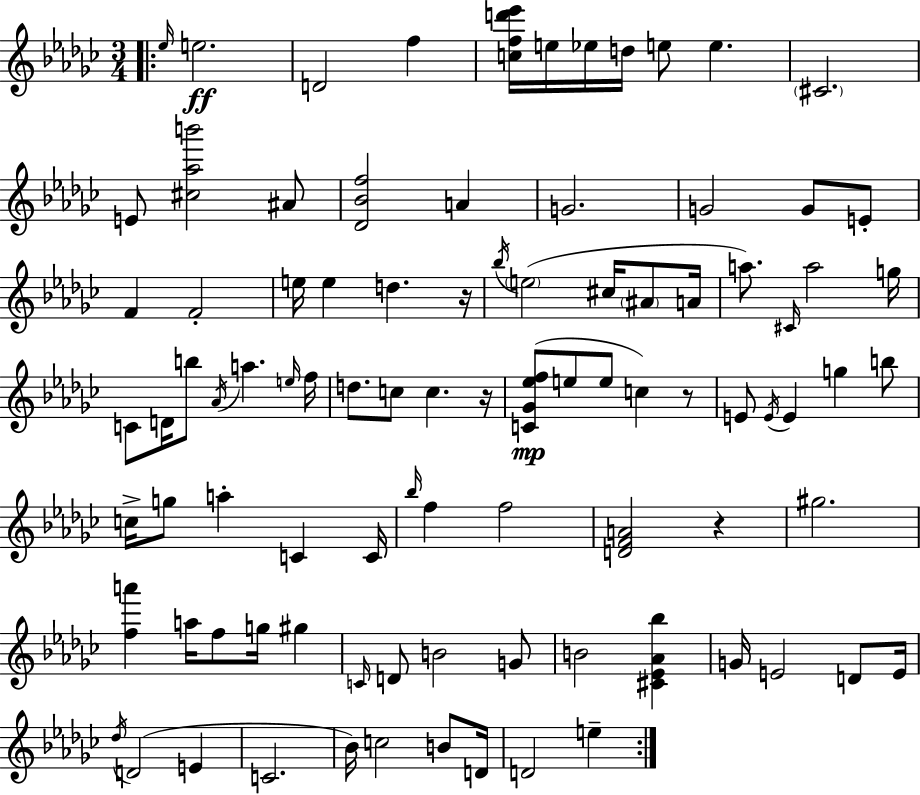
{
  \clef treble
  \numericTimeSignature
  \time 3/4
  \key ees \minor
  \repeat volta 2 { \bar ".|:" \grace { ees''16 }\ff e''2. | d'2 f''4 | <c'' f'' d''' ees'''>16 e''16 ees''16 d''16 e''8 e''4. | \parenthesize cis'2. | \break e'8 <cis'' aes'' b'''>2 ais'8 | <des' bes' f''>2 a'4 | g'2. | g'2 g'8 e'8-. | \break f'4 f'2-. | e''16 e''4 d''4. r16 | \acciaccatura { bes''16 } \parenthesize e''2( cis''16 \parenthesize ais'8 a'16 | a''8.) \grace { cis'16 } a''2 g''16 | \break c'8 d'16 b''8 \acciaccatura { aes'16 } a''4. \grace { e''16 } f''16 | d''8. c''8 c''4. r16 | <c' ges' ees'' f''>8(\mp e''8 e''8 c''4) r8 | e'8 \acciaccatura { e'16 } e'4 g''4 b''8 | \break c''16-> g''8 a''4-. c'4 c'16 | \grace { bes''16 } f''4 f''2 | <d' f' a'>2 r4 | gis''2. | \break <f'' a'''>4 a''16 f''8 g''16 gis''4 | \grace { c'16 } d'8 b'2 g'8 | b'2 <cis' ees' aes' bes''>4 | g'16 e'2 d'8 e'16 | \break \acciaccatura { des''16 } d'2( e'4 | c'2. | bes'16) c''2 b'8 d'16 | d'2 e''4-- | \break }
}